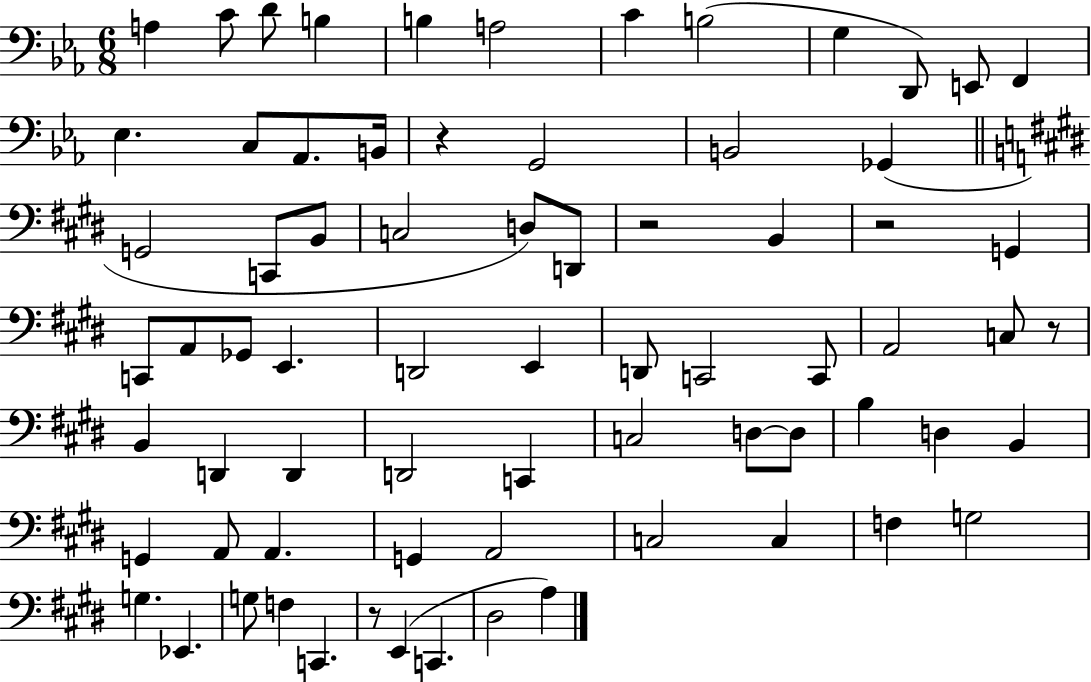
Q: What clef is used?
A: bass